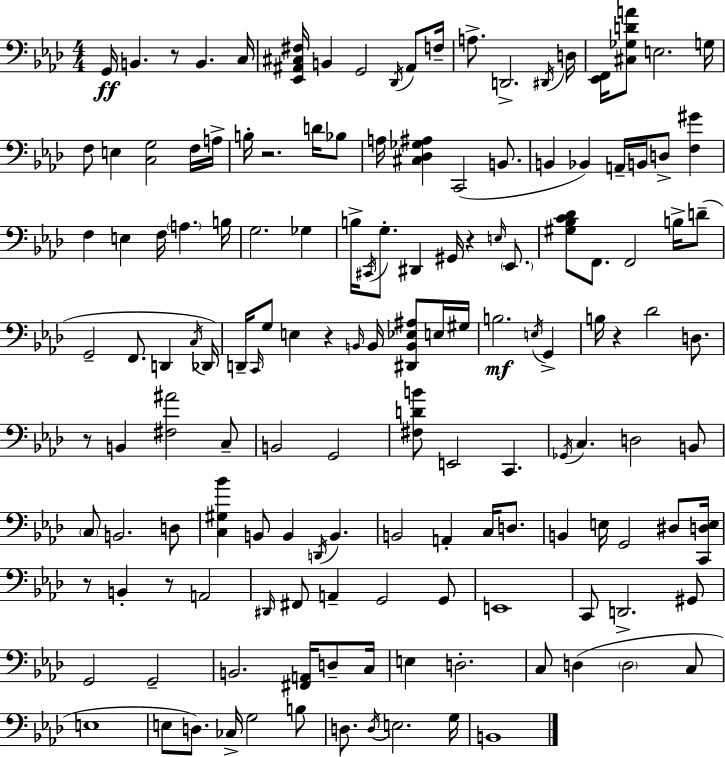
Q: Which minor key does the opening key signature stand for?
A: F minor